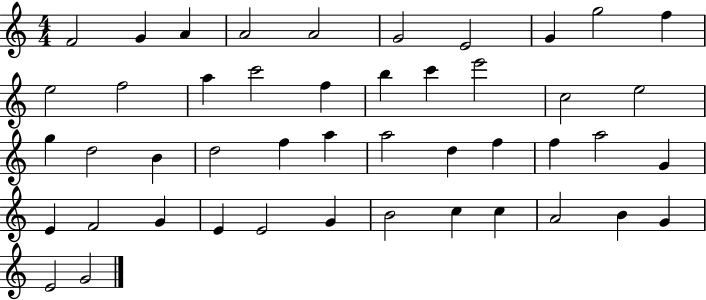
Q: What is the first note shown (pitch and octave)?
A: F4